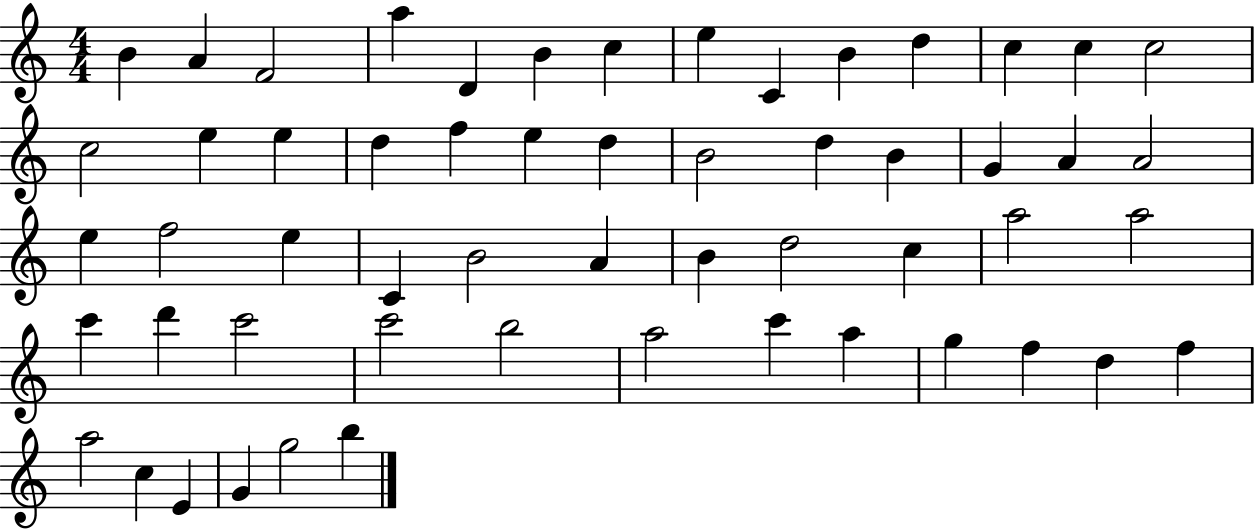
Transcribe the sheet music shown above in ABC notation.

X:1
T:
M:4/4
L:1/8
K:C
B2 A2 F4 | a2 D2 B2 c2 | e2 C2 B2 d2 | c2 c2 c4 |
c4 e2 e2 | d2 f2 e2 d2 | B4 d2 B2 | G2 A2 A4 |
e2 f4 e2 | C2 B4 A2 | B2 d4 c2 | a4 a4 |
c'2 d'2 c'4 | c'4 b4 | a4 c'2 a2 | g2 f2 d2 f2 |
a4 c2 E2 | G2 g4 b2 |]